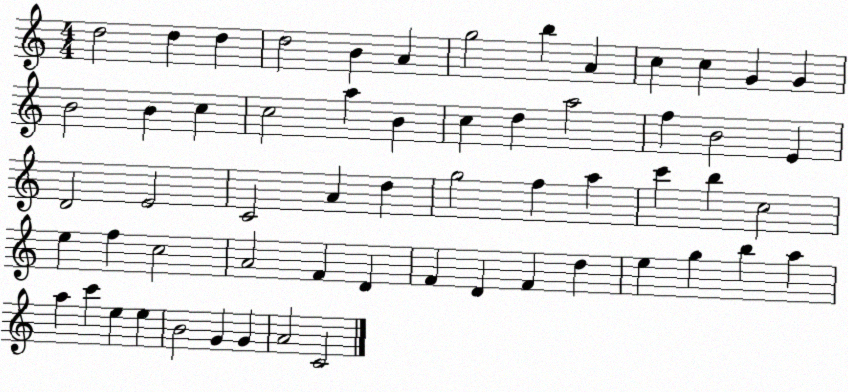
X:1
T:
M:4/4
L:1/8
K:C
d4 d2 d2 | d4 B2 A2 | g4 b2 A2 | c2 c2 G2 G2 |
B4 B2 c2 | c4 a2 B2 | c2 d2 a4 | f2 B4 E2 |
D4 E4 | C4 A2 d2 | g4 f2 a2 | c'2 b2 c4 |
e2 f2 c4 | A4 F2 D2 | F2 D2 F2 d2 | e2 g2 b2 a2 |
a2 c'2 e2 e2 | B4 G2 G2 | A4 C4 |]